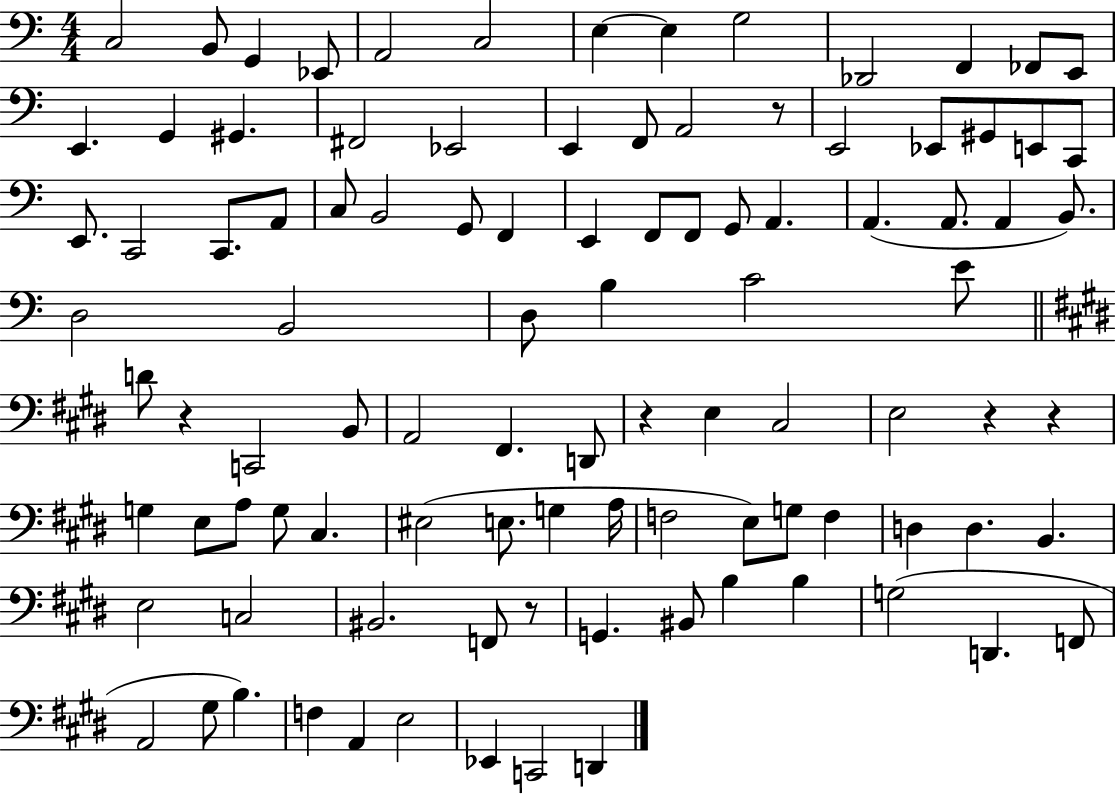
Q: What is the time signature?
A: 4/4